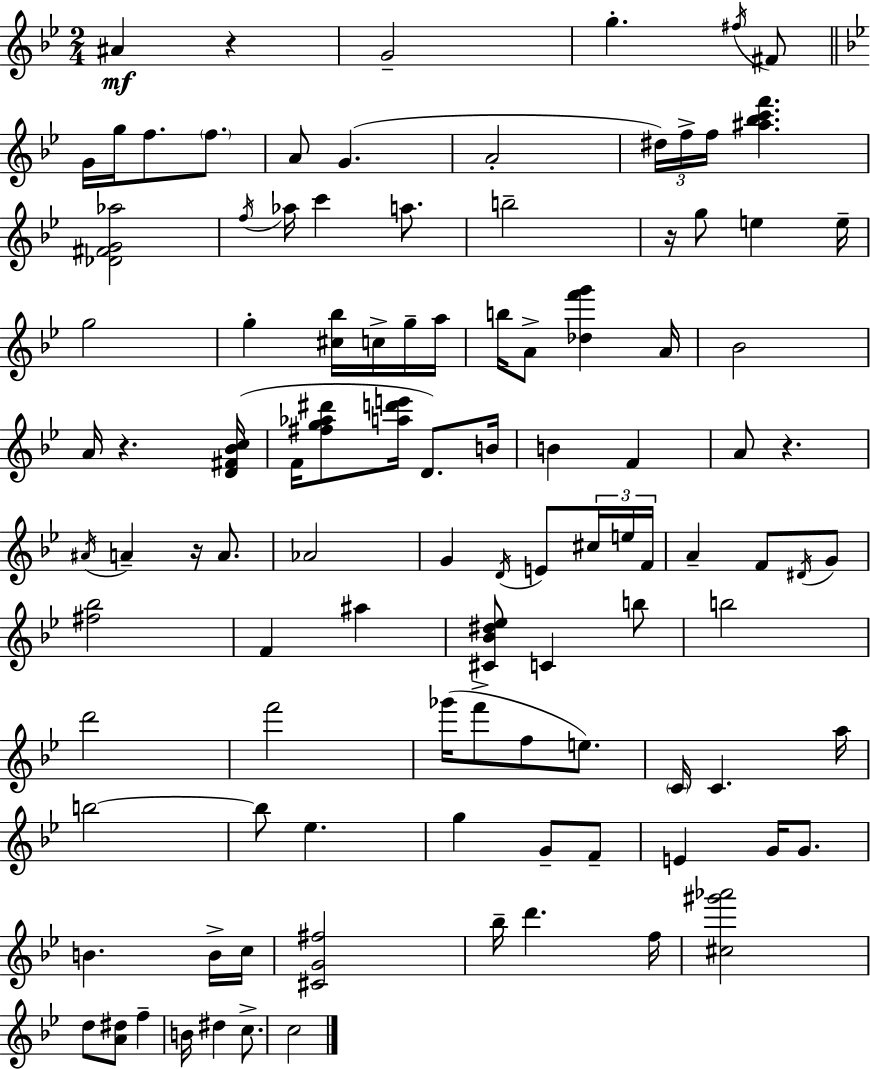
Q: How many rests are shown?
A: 5